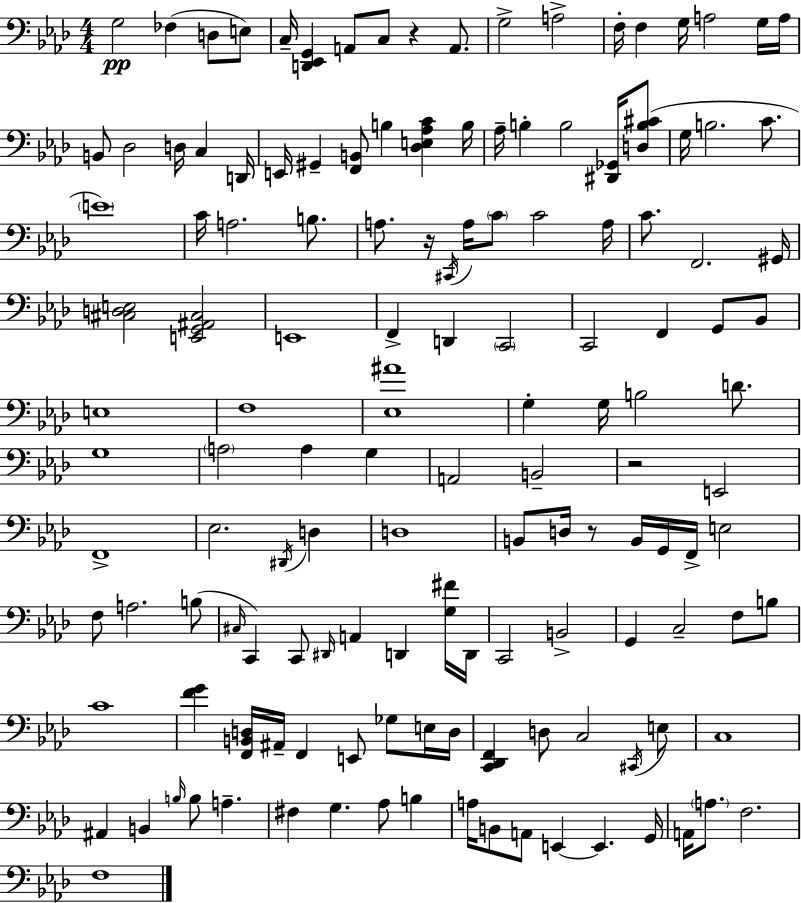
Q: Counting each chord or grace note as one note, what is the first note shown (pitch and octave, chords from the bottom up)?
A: G3